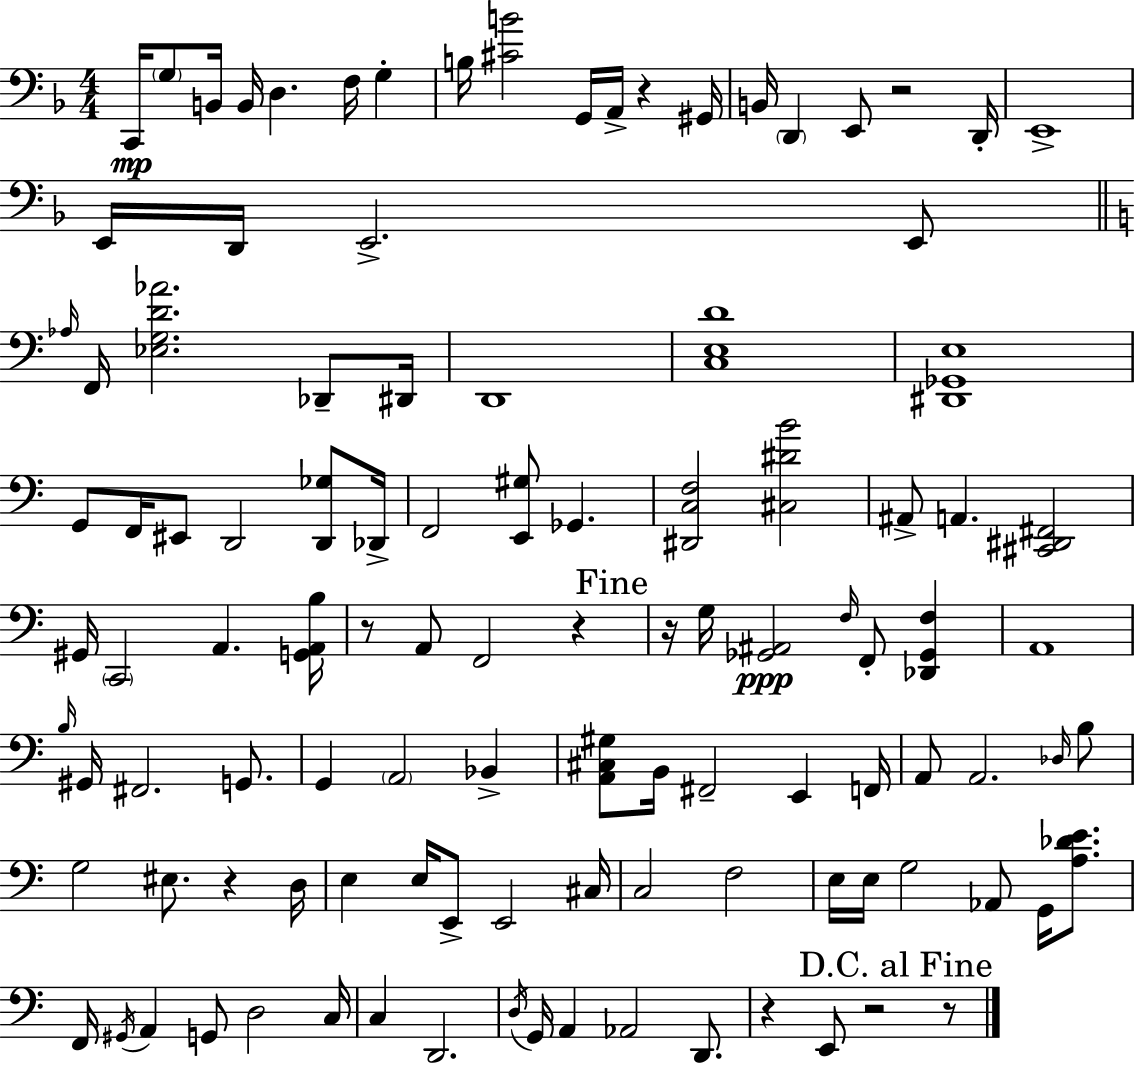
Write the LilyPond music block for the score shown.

{
  \clef bass
  \numericTimeSignature
  \time 4/4
  \key f \major
  c,16\mp \parenthesize g8 b,16 b,16 d4. f16 g4-. | b16 <cis' b'>2 g,16 a,16-> r4 gis,16 | b,16 \parenthesize d,4 e,8 r2 d,16-. | e,1-> | \break e,16 d,16 e,2.-> e,8 | \bar "||" \break \key c \major \grace { aes16 } f,16 <ees g d' aes'>2. des,8-- dis,16 | d,1 | <c e d'>1 | <dis, ges, e>1 | \break g,8 f,16 eis,8 d,2 <d, ges>8 des,16-> | f,2 <e, gis>8 ges,4. | <dis, c f>2 <cis dis' b'>2 | ais,8-> a,4. <cis, dis, fis,>2 | \break gis,16 \parenthesize c,2 a,4. <g, a, b>16 | r8 a,8 f,2 r4 | \once \override Score.RehearsalMark.break-visibility = #begin-of-line-invisible \once \override Score.RehearsalMark.self-alignment-X = #RIGHT \mark "Fine" r16 g16 <ges, ais,>2\ppp \grace { f16 } f,8-. <des, ges, f>4 | a,1 | \break \grace { b16 } gis,16 fis,2. g,8. | g,4 \parenthesize a,2 bes,4-> | <a, cis gis>8 b,16 fis,2-- e,4 f,16 | a,8 a,2. \grace { des16 } b8 | \break g2 eis8. r4 d16 | e4 e16 e,8-> e,2 cis16 | c2 f2 | e16 e16 g2 aes,8 g,16 <a des' e'>8. | \break f,16 \acciaccatura { gis,16 } a,4 g,8 d2 c16 | c4 d,2. | \acciaccatura { d16 } g,16 a,4 aes,2 d,8. | r4 e,8 r2 r8 | \break \once \override Score.RehearsalMark.break-visibility = #begin-of-line-invisible \once \override Score.RehearsalMark.self-alignment-X = #RIGHT \mark "D.C. al Fine" \bar "|."
}